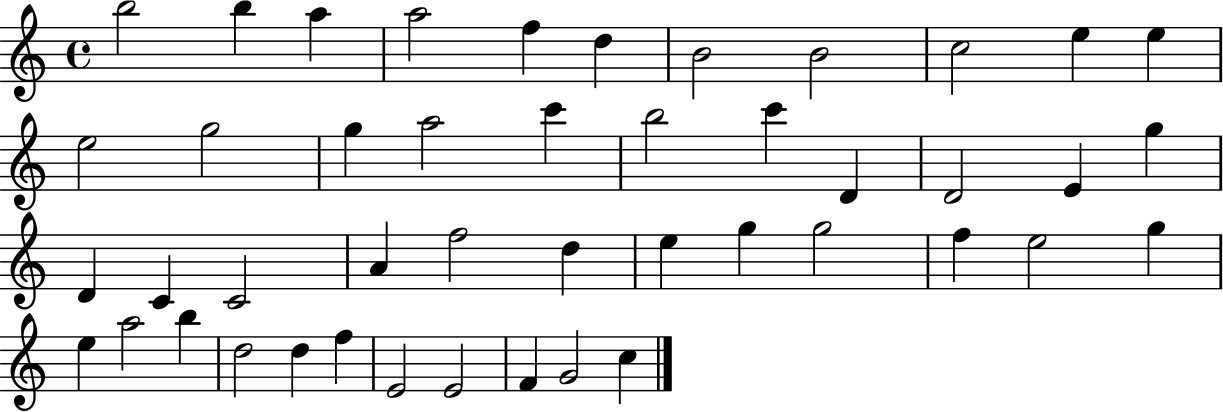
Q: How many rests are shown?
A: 0